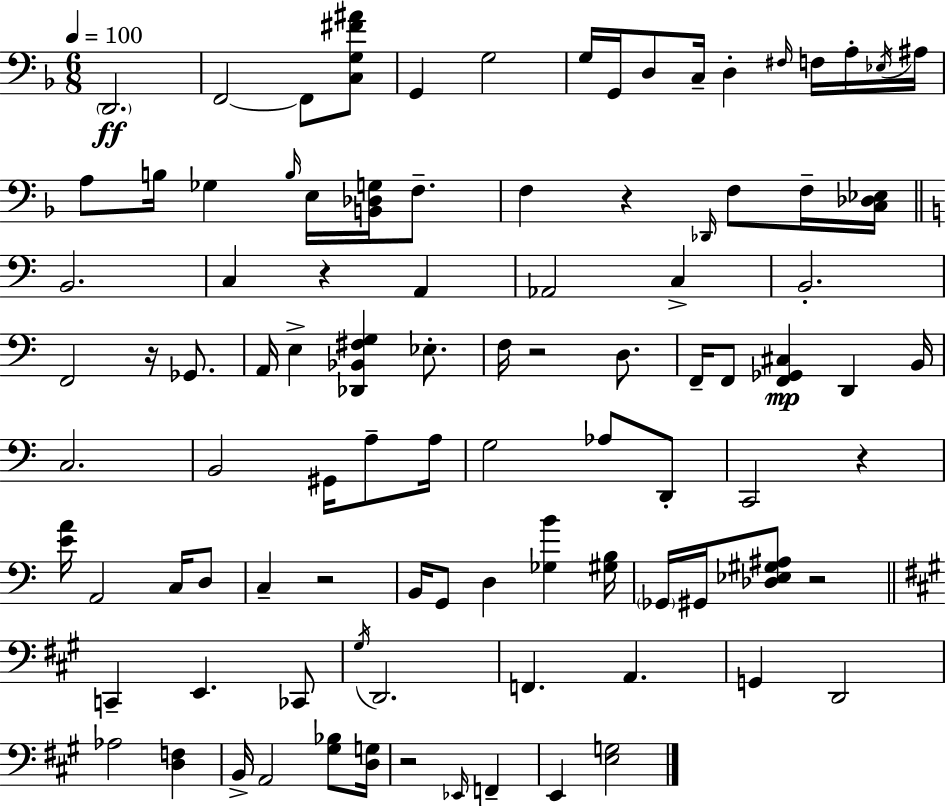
{
  \clef bass
  \numericTimeSignature
  \time 6/8
  \key f \major
  \tempo 4 = 100
  \parenthesize d,2.\ff | f,2~ f,8 <c g fis' ais'>8 | g,4 g2 | g16 g,16 d8 c16-- d4-. \grace { fis16 } f16 a16-. \acciaccatura { ees16 } ais16 | \break a8 b16 ges4 \grace { b16 } e16 <b, des g>16 f8.-- | f4 r4 \grace { des,16 } f8 f16-- <c des ees>16 | \bar "||" \break \key c \major b,2. | c4 r4 a,4 | aes,2 c4-> | b,2.-. | \break f,2 r16 ges,8. | a,16 e4-> <des, bes, fis g>4 ees8.-. | f16 r2 d8. | f,16-- f,8 <f, ges, cis>4\mp d,4 b,16 | \break c2. | b,2 gis,16 a8-- a16 | g2 aes8 d,8-. | c,2 r4 | \break <e' a'>16 a,2 c16 d8 | c4-- r2 | b,16 g,8 d4 <ges b'>4 <gis b>16 | \parenthesize ges,16 gis,16 <des ees gis ais>8 r2 | \break \bar "||" \break \key a \major c,4-- e,4. ces,8 | \acciaccatura { gis16 } d,2. | f,4. a,4. | g,4 d,2 | \break aes2 <d f>4 | b,16-> a,2 <gis bes>8 <d g>16 | r2 \grace { ees,16 } f,4-- | e,4 <e g>2 | \break \bar "|."
}